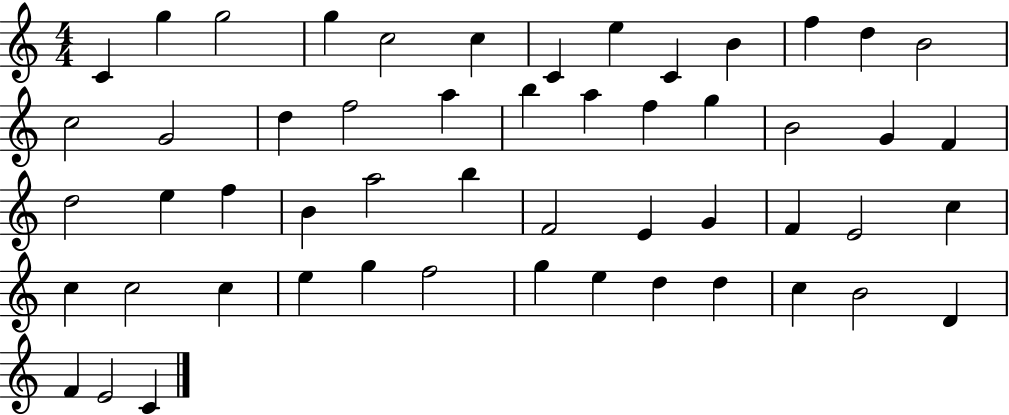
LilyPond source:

{
  \clef treble
  \numericTimeSignature
  \time 4/4
  \key c \major
  c'4 g''4 g''2 | g''4 c''2 c''4 | c'4 e''4 c'4 b'4 | f''4 d''4 b'2 | \break c''2 g'2 | d''4 f''2 a''4 | b''4 a''4 f''4 g''4 | b'2 g'4 f'4 | \break d''2 e''4 f''4 | b'4 a''2 b''4 | f'2 e'4 g'4 | f'4 e'2 c''4 | \break c''4 c''2 c''4 | e''4 g''4 f''2 | g''4 e''4 d''4 d''4 | c''4 b'2 d'4 | \break f'4 e'2 c'4 | \bar "|."
}